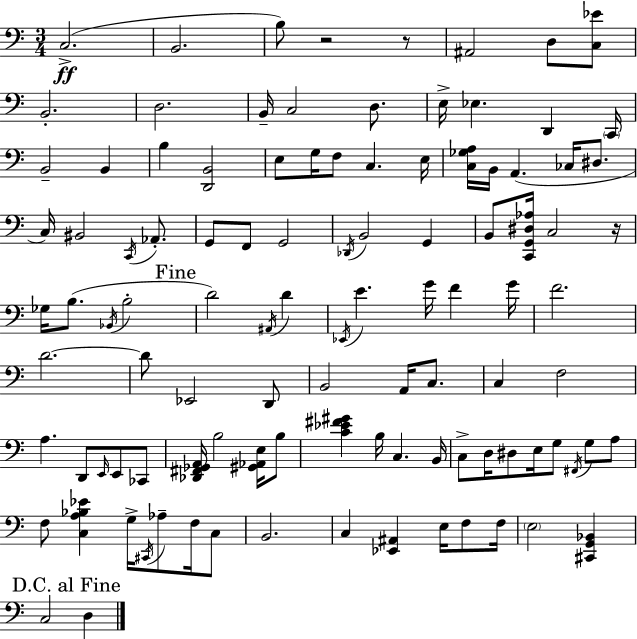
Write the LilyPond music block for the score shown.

{
  \clef bass
  \numericTimeSignature
  \time 3/4
  \key c \major
  c2.->(\ff | b,2. | b8) r2 r8 | ais,2 d8 <c ees'>8 | \break b,2.-. | d2. | b,16-- c2 d8. | e16-> ees4. d,4 \parenthesize c,16 | \break b,2-- b,4 | b4 <d, b,>2 | e8 g16 f8 c4. e16 | <c ges a>16 b,16 a,4.( ces16 dis8. | \break c16) bis,2 \acciaccatura { c,16 } aes,8.-. | g,8 f,8 g,2 | \acciaccatura { des,16 } b,2 g,4 | b,8 <c, g, dis aes>16 c2 r16 | \break ges16 b8.( \acciaccatura { bes,16 } b2-. | \once \override Score.RehearsalMark.break-visibility = #begin-of-line-invisible \once \override Score.RehearsalMark.self-alignment-X = #RIGHT \mark "Fine" d'2) \acciaccatura { ais,16 } d'4 | \acciaccatura { ees,16 } e'4. g'16 f'4 g'16 | f'2. | \break d'2.~ | d'8 ees,2 d,8 | b,2 a,16 c8. | c4 f2 | \break a4. d,8 \grace { e,16 } e,8 ces,8 | <des, fis, ges, a,>16 b2 <gis, aes, e>16 b8 | <c' ees' fis' gis'>4 b16 c4. b,16 | c8-> d16 dis8 e16 g8 \acciaccatura { fis,16 } g8 a8 | \break f8 <c a bes ees'>4 g16-> \acciaccatura { cis,16 } aes8-- f16 c8 | b,2. | c4 <ees, ais,>4 e16 f8 f16 | \parenthesize e2 <cis, g, bes,>4 | \break c2 d4 | \once \override Score.RehearsalMark.break-visibility = #begin-of-line-invisible \once \override Score.RehearsalMark.self-alignment-X = #RIGHT \mark "D.C. al Fine" \bar "|."
}